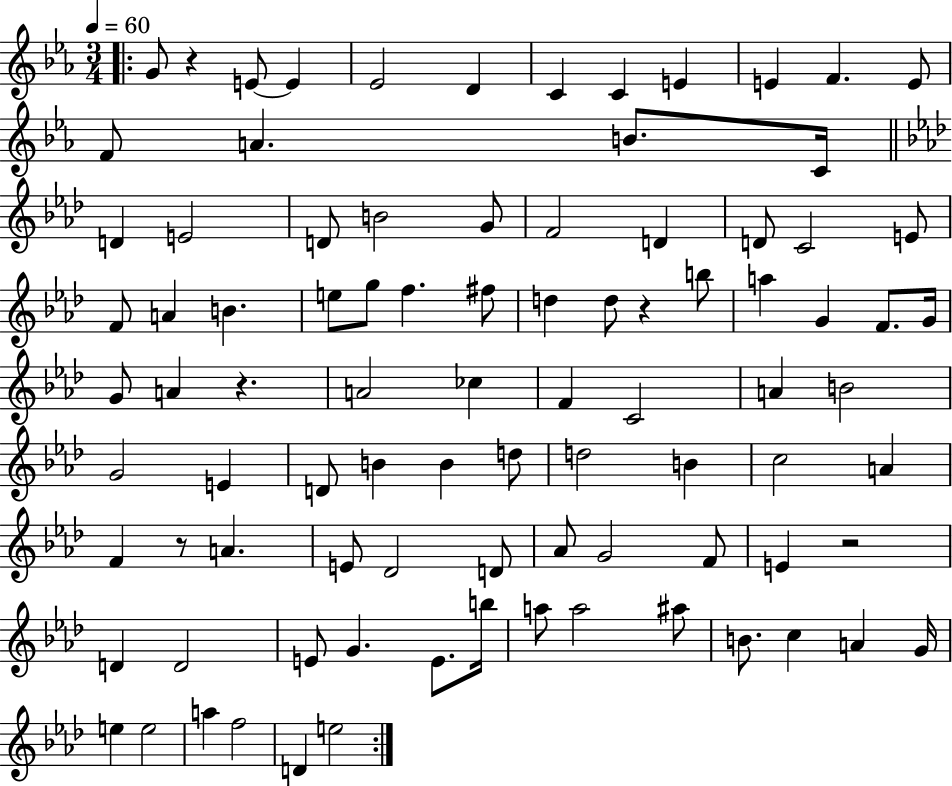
{
  \clef treble
  \numericTimeSignature
  \time 3/4
  \key ees \major
  \tempo 4 = 60
  \repeat volta 2 { \bar ".|:" g'8 r4 e'8~ e'4 | ees'2 d'4 | c'4 c'4 e'4 | e'4 f'4. e'8 | \break f'8 a'4. b'8. c'16 | \bar "||" \break \key aes \major d'4 e'2 | d'8 b'2 g'8 | f'2 d'4 | d'8 c'2 e'8 | \break f'8 a'4 b'4. | e''8 g''8 f''4. fis''8 | d''4 d''8 r4 b''8 | a''4 g'4 f'8. g'16 | \break g'8 a'4 r4. | a'2 ces''4 | f'4 c'2 | a'4 b'2 | \break g'2 e'4 | d'8 b'4 b'4 d''8 | d''2 b'4 | c''2 a'4 | \break f'4 r8 a'4. | e'8 des'2 d'8 | aes'8 g'2 f'8 | e'4 r2 | \break d'4 d'2 | e'8 g'4. e'8. b''16 | a''8 a''2 ais''8 | b'8. c''4 a'4 g'16 | \break e''4 e''2 | a''4 f''2 | d'4 e''2 | }
}